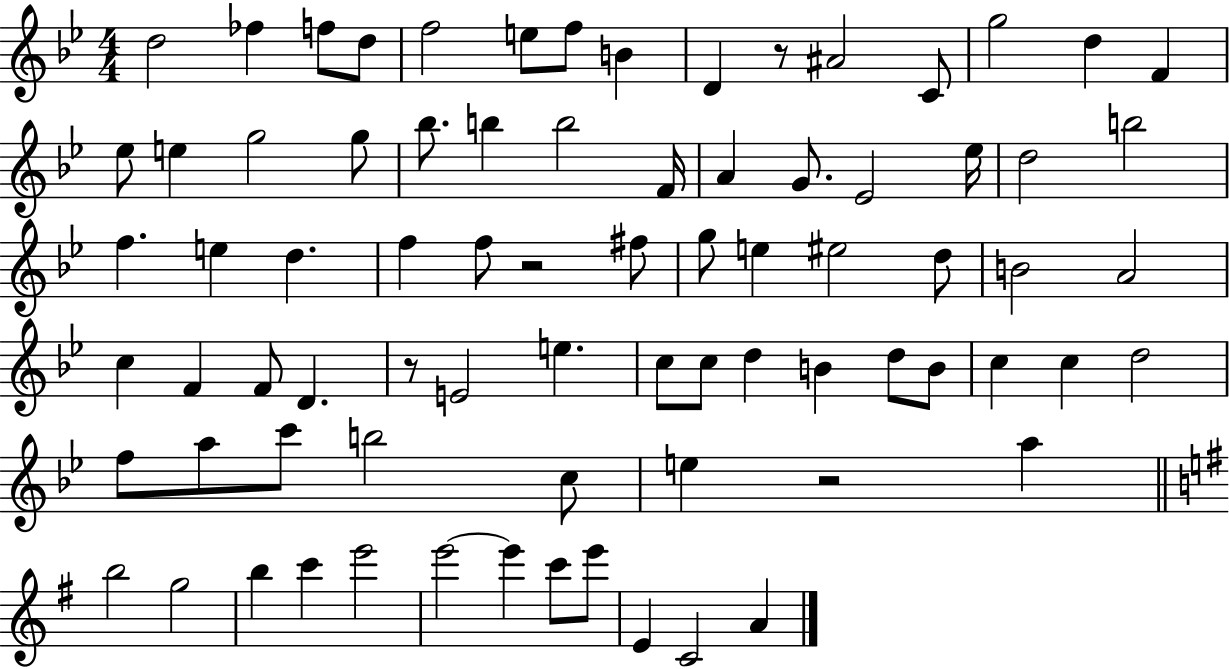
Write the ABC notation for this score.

X:1
T:
M:4/4
L:1/8
K:Bb
d4 _f2 =f d | f4 =e f =B2 | D2 z ^A4 C | g4 d2 F2 |
e =e2 g4 g | b3/2 =b2 =b4 F/2 | A2 G3/2 E4 e/2 | d4 =b4 |
f3 =e2 d3 | f2 f z4 ^f | g =e2 ^e4 d | =B4 A4 |
c2 F2 F D3 | z =E4 =e3 | c c d2 =B2 d =B | c2 c2 d4 |
f a c' =b4 c | =e2 z4 a2 ||
K:Em
b4 g4 | b2 c'2 e'4 | e'4- e'2 c' e' | E2 C4 A2 |]